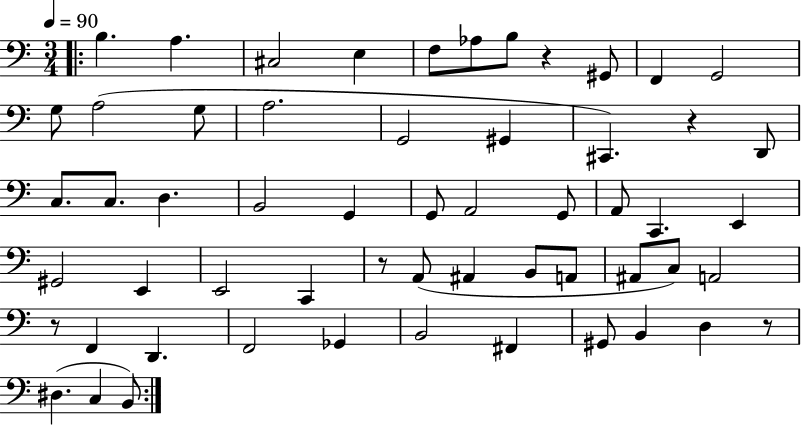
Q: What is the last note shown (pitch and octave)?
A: B2